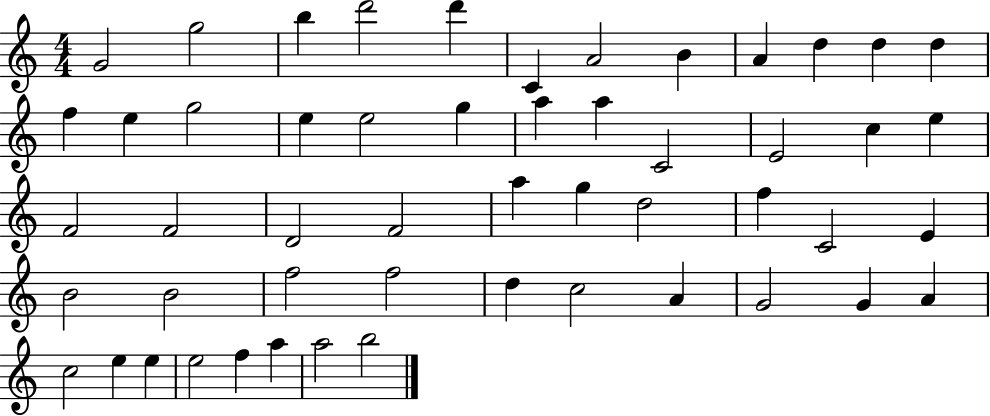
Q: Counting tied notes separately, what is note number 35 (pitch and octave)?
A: B4